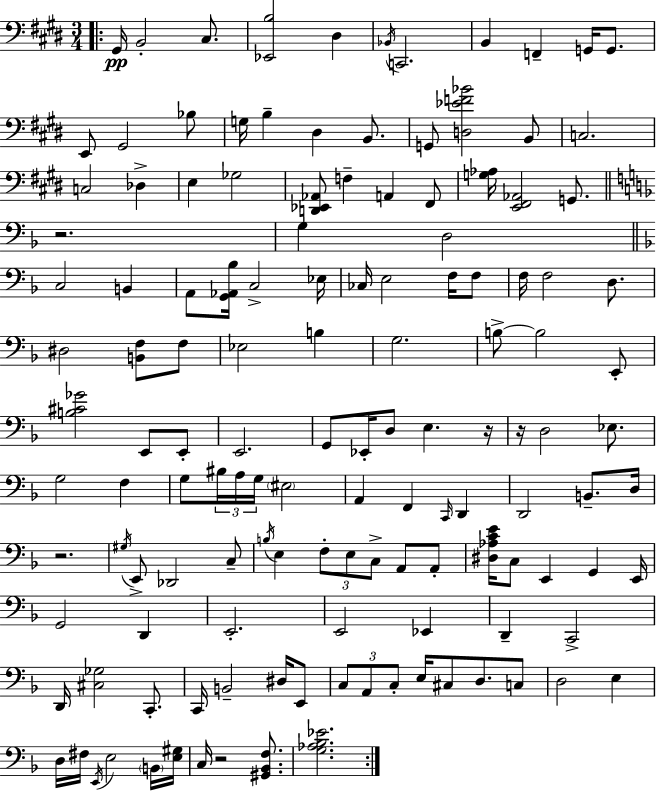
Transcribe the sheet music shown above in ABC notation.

X:1
T:
M:3/4
L:1/8
K:E clef=bass
|: !pp!G,,/2 .B,,4 C,3/2 | [_E,,B,]4 D,2 | {/_B,,/2} =C,,6 | B,,2 !tenuto!=F,,2 =G,,/2 =G,,3/2 |
E,, G,,4 _B, | =G,/2 !tenuto!B,2 D,2 B,,3/2 | =G,, [=D,_E=F_B]4 =B,, | =C,6 |
=C,4 !accent!_D,2 | E,2 _G,4 | [=D,,_E,,_A,,] !tenuto!=F,2 =A,,2 ^F,, | [=G,_A,]/2 [E,,F,,_A,,]4 =G,,3/2 ||
K:F clef=bass
z6 | G,2 D,4 ||
K:Dm clef=bass
C,4 =B,,2 | A,, [G,,_A,,B,]/2 !accent!C,4 _E,/2 | _C,/2 E,4 F,/2 F, | F,/2 F,4 D,3/2 |
^D,4 [=B,,F,] F, | _E,4 =B,2 | G,6 | !accent!=B,- =B,4 .E,, |
[=B,^C_G]4 E,, .E,, | E,,6 | G,, ._E,,/2 D, =E,3 z/2 | z/2 D,4 _E,3/2 |
G,4 F,2 | G, (3^B,/2 A,/2 G,/2 ^E,4 | A,,2 F,,2 {C,,/2} D,,2 | D,,4 !tenuto!=B,,3/2 D,/2 |
z6 | {/^G,/2} !accent!E,, _D,,4 !tenuto!C, | {/=B,/2} E,2 (3.F, E, !accent!C, A,, .A,, | [^D,_A,CE]/2 C, E,,2 G,,2 E,,/2 |
G,,4 D,,2 | .E,,6 | E,,4 _E,,2 | !tenuto!D,,2 !accent!C,,4 |
D,,/2 [^C,_G,]4 .=C,,3/2 | C,,/2 !tenuto!=B,,4 ^D,/2 E,, | (3C, A,, .C, E,/2 ^C, D,3/2 =C, | D,4 E,2 |
D,/2 ^F,/2 {/E,,/2} E,4 =B,,/2 [E,^G,]/2 | C,/2 z4 [^G,,B,,F,]3/2 | [G,_A,B,_E]6 :|